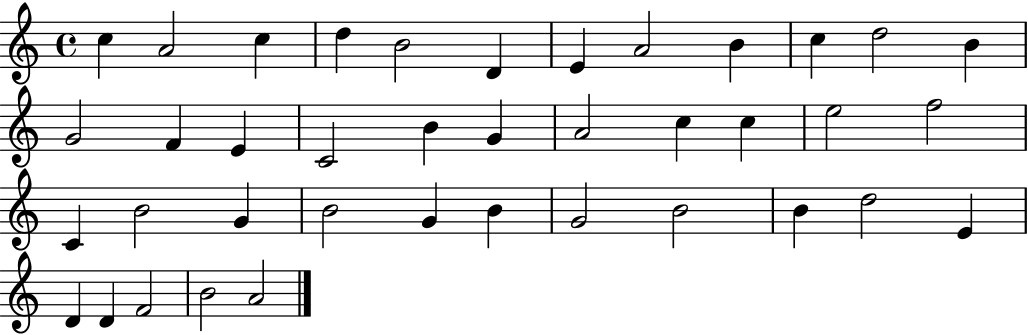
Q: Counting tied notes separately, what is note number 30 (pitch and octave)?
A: G4